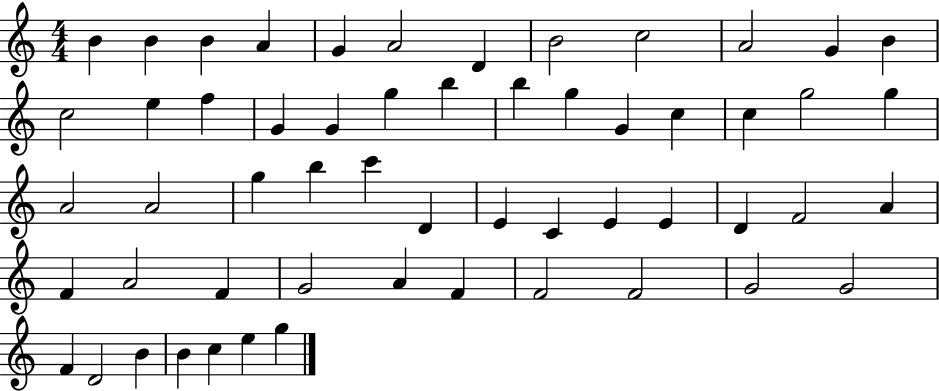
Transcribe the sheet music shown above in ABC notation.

X:1
T:
M:4/4
L:1/8
K:C
B2 B2 B2 A2 | G2 A4 D2 | B4 c4 | A4 G2 B2 |
c4 e2 f2 | G2 G2 g2 b2 | b2 g2 G2 c2 | c2 g4 g2 |
A4 A4 | g2 b2 c'2 D2 | E2 C2 E2 E2 | D2 F4 A2 |
F2 A4 F2 | G4 A2 F2 | F4 F4 | G4 G4 |
F2 D4 B2 | B2 c2 e2 g2 |]